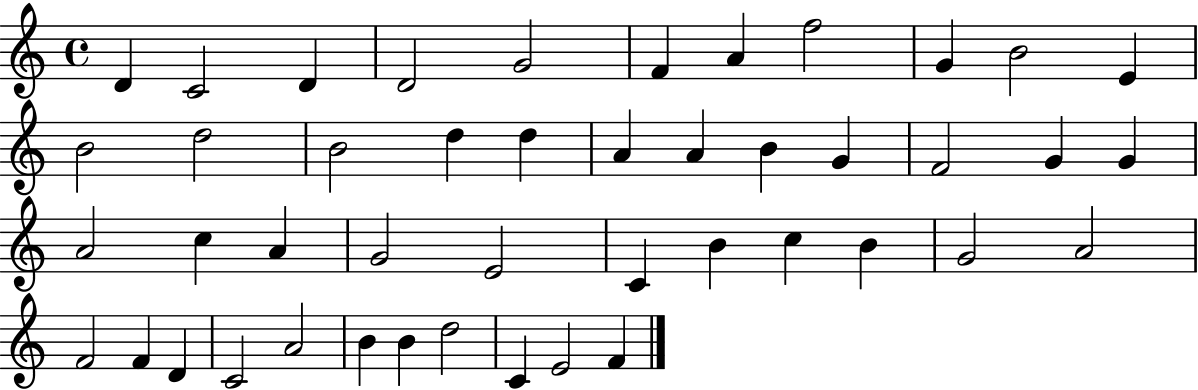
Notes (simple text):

D4/q C4/h D4/q D4/h G4/h F4/q A4/q F5/h G4/q B4/h E4/q B4/h D5/h B4/h D5/q D5/q A4/q A4/q B4/q G4/q F4/h G4/q G4/q A4/h C5/q A4/q G4/h E4/h C4/q B4/q C5/q B4/q G4/h A4/h F4/h F4/q D4/q C4/h A4/h B4/q B4/q D5/h C4/q E4/h F4/q